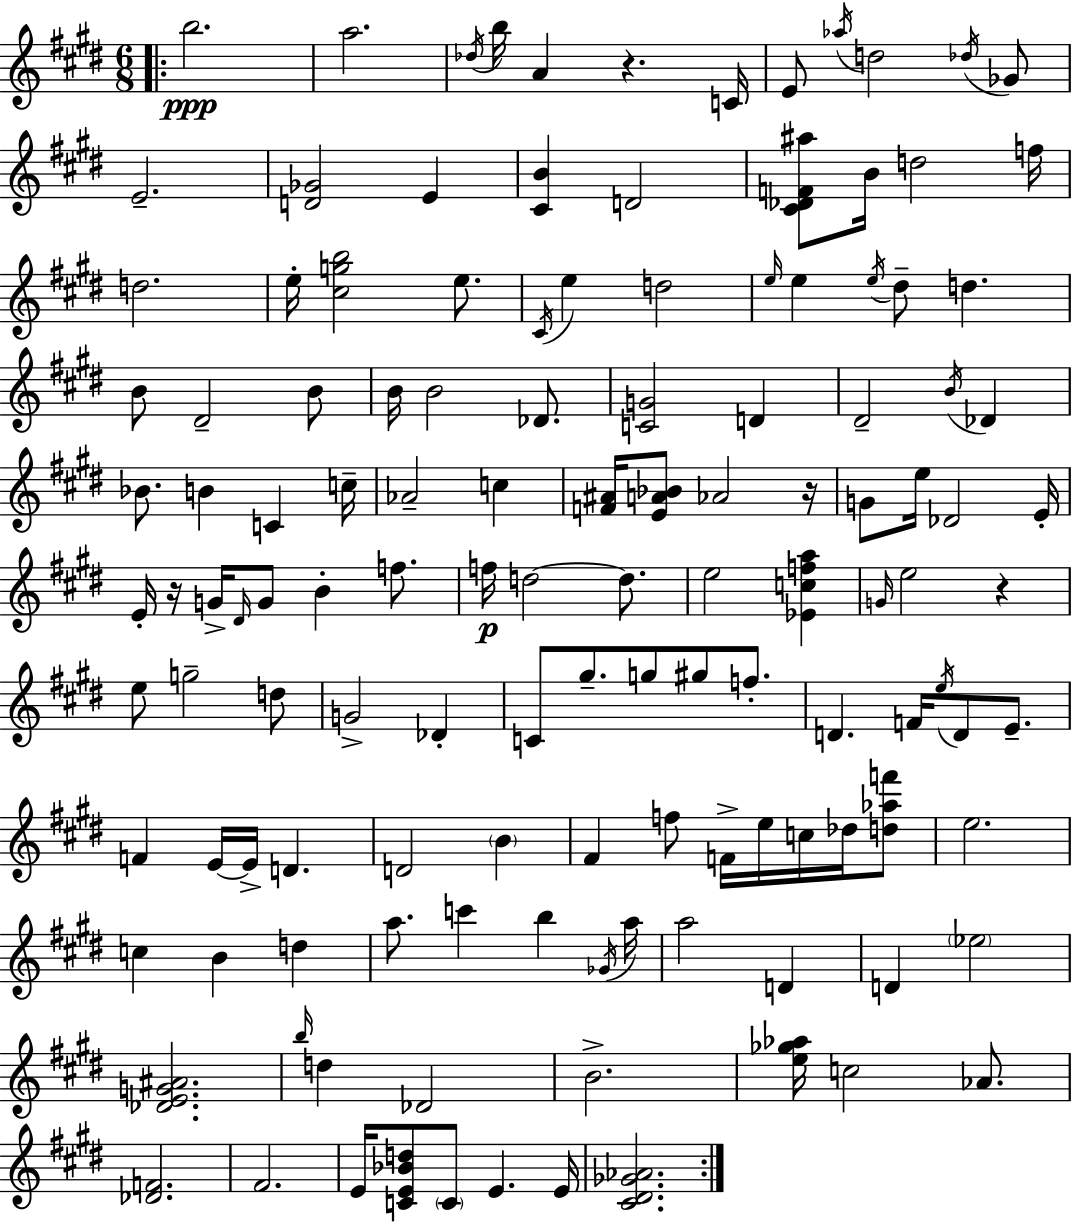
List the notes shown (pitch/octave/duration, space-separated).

B5/h. A5/h. {Db5/s} B5/s A4/q R/q. C4/s E4/e {Ab5/s} D5/h {Db5/s} Gb4/e E4/h. [D4,Gb4]/h E4/q [C#4,B4]/q D4/h [C#4,Db4,F4,A#5]/e B4/s D5/h F5/s D5/h. E5/s [C#5,G5,B5]/h E5/e. {C#4/s} E5/q D5/h {E5/s} E5/q {E5/s} D#5/e D5/q. B4/e D#4/h B4/e B4/s B4/h Db4/e. [C4,G4]/h D4/q D#4/h {B4/s} Db4/q Bb4/e. B4/q C4/q C5/s Ab4/h C5/q [F4,A#4]/s [E4,A4,Bb4]/e Ab4/h R/s G4/e E5/s Db4/h E4/s E4/s R/s G4/s {D#4/s} G4/e B4/q F5/e. F5/s D5/h D5/e. E5/h [Eb4,C5,F5,A5]/q {G4/s} E5/h R/q E5/e G5/h D5/e G4/h Db4/q C4/e G#5/e. G5/e G#5/e F5/e. D4/q. F4/s {E5/s} D4/e E4/e. F4/q E4/s E4/s D4/q. D4/h B4/q F#4/q F5/e F4/s E5/s C5/s Db5/s [D5,Ab5,F6]/e E5/h. C5/q B4/q D5/q A5/e. C6/q B5/q {Gb4/s} A5/s A5/h D4/q D4/q Eb5/h [Db4,E4,G4,A#4]/h. {B5/s} D5/q Db4/h B4/h. [E5,Gb5,Ab5]/s C5/h Ab4/e. [Db4,F4]/h. F#4/h. E4/s [C4,E4,Bb4,D5]/e C4/e E4/q. E4/s [C#4,D#4,Gb4,Ab4]/h.